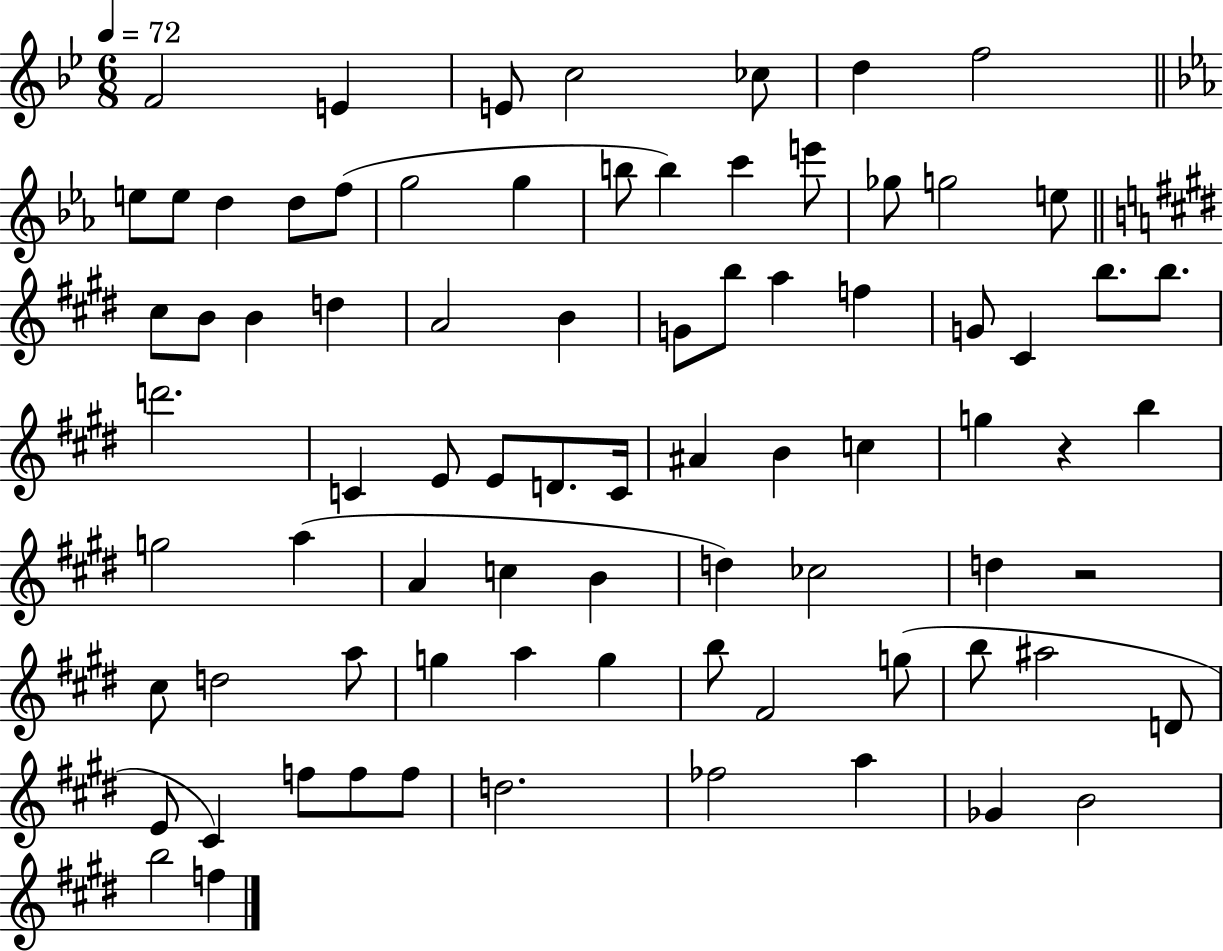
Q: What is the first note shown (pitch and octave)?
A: F4